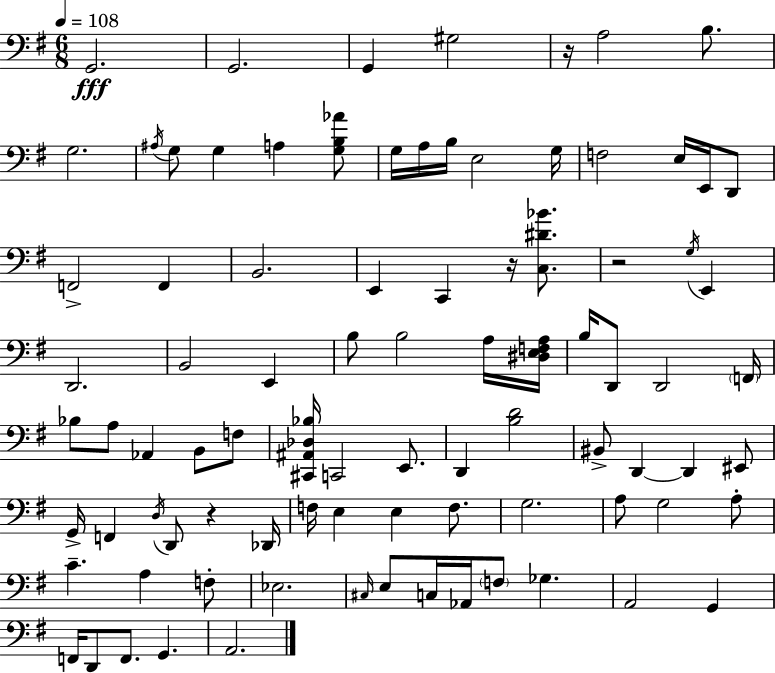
X:1
T:
M:6/8
L:1/8
Q:1/4=108
K:Em clef=bass
!fff!G,,6 | G,,6 | G,,2 ^G,4 | z/2 A,4 B,3/2 |
G,6 | {/^A,/2} G, G,2 =A,2 [G,B,_A] | G,/2 A,/2 B,/2 E,4 G,/2 | =F,4 E,/2 E,,/2 D,, |
!accent!=F,,4 =F,,2 | B,,6 | E,,2 C,,2 z/2 [C,^D_B]3/2 | z4 {/G,/2} E,,2 |
D,,6 | B,,4 E,,2 | B, B,4 A,/2 [^D,E,=F,A,]/2 | B,/2 D,, D,,4 =F,,/2 |
_B, A, _A,,2 =B,, =F, | [^C,,^A,,_D,_B,]/2 =C,,4 E,,3/2 | D,,2 [B,D]4 | !accent!^B,, D,,2- D,,2 ^E,, |
!accent!G,,/2 =F,,2 {/D,/2} D,, z2 _D,,/2 | =F,/2 E,2 E,2 =F,3/2 | G,6 | A, G,4 .A, |
!tenuto!C3 A,2 .=F, | _E,6 | {^C,/2} E, =C,/2 _A,,/2 =F, _G,3 | A,,4 G,,2 |
=F,,/2 D,, =F,,3/2 G,,3 | A,,6 |]